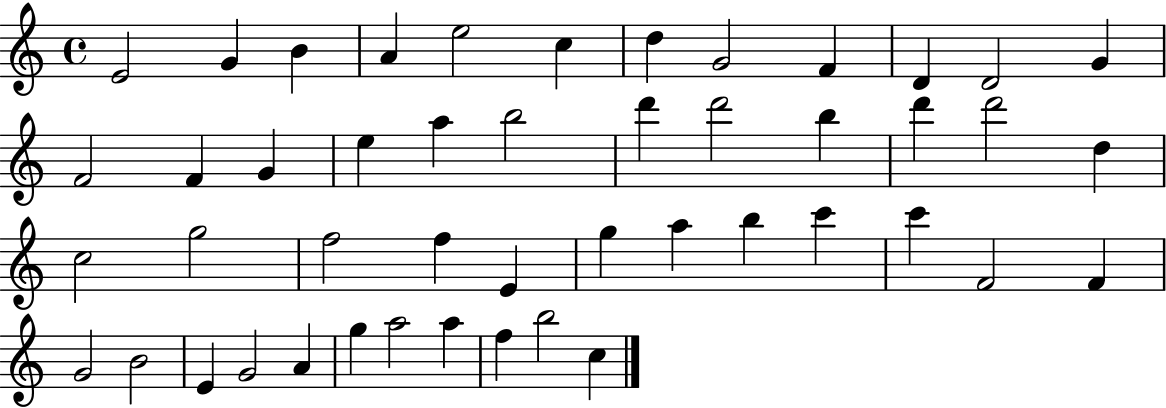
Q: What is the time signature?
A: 4/4